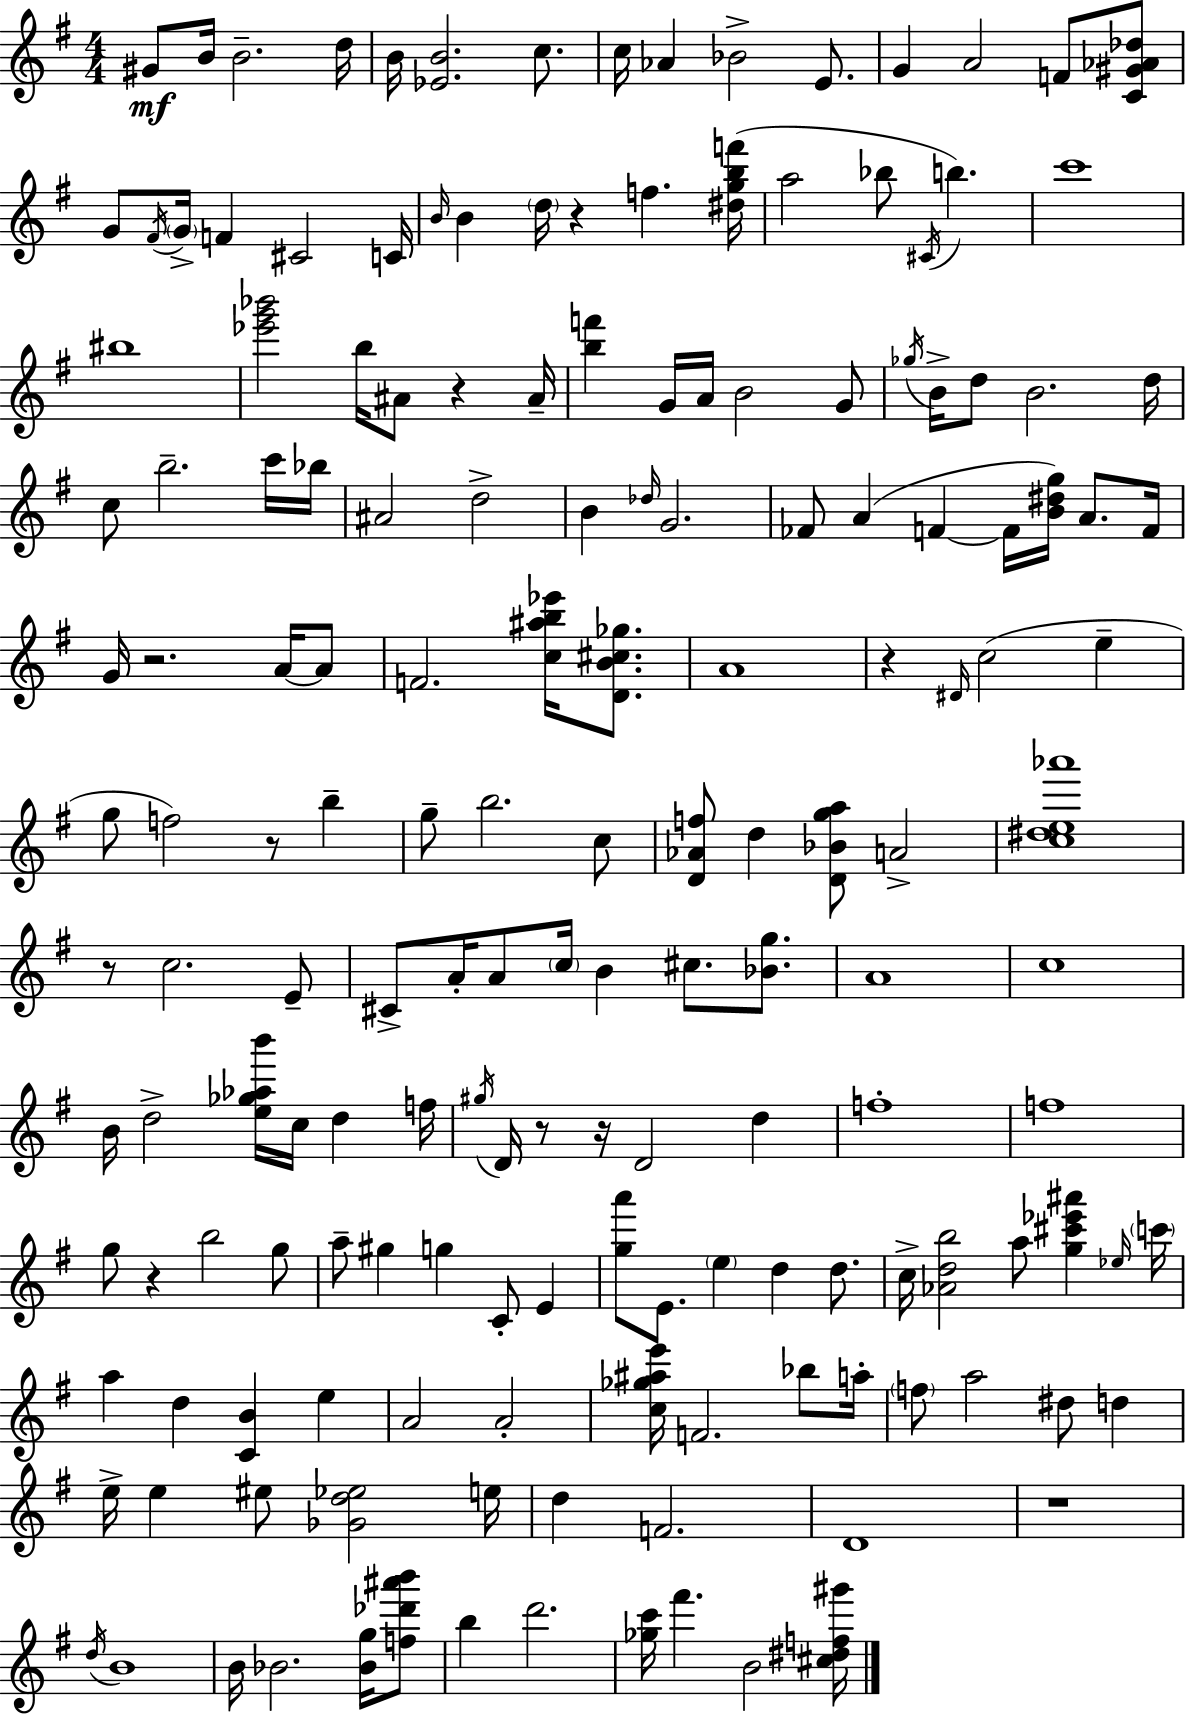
{
  \clef treble
  \numericTimeSignature
  \time 4/4
  \key e \minor
  gis'8\mf b'16 b'2.-- d''16 | b'16 <ees' b'>2. c''8. | c''16 aes'4 bes'2-> e'8. | g'4 a'2 f'8 <c' gis' aes' des''>8 | \break g'8 \acciaccatura { fis'16 } \parenthesize g'16-> f'4 cis'2 c'16 | \grace { b'16 } b'4 \parenthesize d''16 r4 f''4. <dis'' g'' b'' f'''>16( | a''2 bes''8 \acciaccatura { cis'16 } b''4.) | c'''1 | \break bis''1 | <ees''' g''' bes'''>2 b''16 ais'8 r4 ais'16-- | <b'' f'''>4 g'16 a'16 b'2 g'8 | \acciaccatura { ges''16 } b'16-> d''8 b'2. d''16 | \break c''8 b''2.-- c'''16 bes''16 | ais'2 d''2-> | b'4 \grace { des''16 } g'2. | fes'8 a'4( f'4~ f'16 <b' dis'' g''>16) a'8. f'16 | \break g'16 r2. a'16~ a'8 | f'2. <c'' ais'' b'' ees'''>16 <d' b' cis'' ges''>8. | a'1 | r4 \grace { dis'16 }( c''2 e''4-- | \break g''8 f''2) r8 b''4-- | g''8-- b''2. c''8 | <d' aes' f''>8 d''4 <d' bes' g'' a''>8 a'2-> | <c'' dis'' e'' aes'''>1 | \break r8 c''2. e'8-- | cis'8-> a'16-. a'8 \parenthesize c''16 b'4 cis''8. <bes' g''>8. | a'1 | c''1 | \break b'16 d''2-> <e'' ges'' aes'' b'''>16 c''16 d''4 f''16 | \acciaccatura { gis''16 } d'16 r8 r16 d'2 d''4 | f''1-. | f''1 | \break g''8 r4 b''2 g''8 | a''8-- gis''4 g''4 c'8-. e'4 | <g'' a'''>8 e'8. \parenthesize e''4 d''4 d''8. | c''16-> <aes' d'' b''>2 a''8 <g'' cis''' ees''' ais'''>4 \grace { ees''16 } \parenthesize c'''16 | \break a''4 d''4 <c' b'>4 e''4 | a'2 a'2-. | <c'' ges'' ais'' e'''>16 f'2. bes''8 a''16-. | \parenthesize f''8 a''2 dis''8 d''4 | \break e''16-> e''4 eis''8 <ges' d'' ees''>2 e''16 | d''4 f'2. | d'1 | r1 | \break \acciaccatura { d''16 } b'1 | b'16 bes'2. <bes' g''>16 <f'' des''' ais''' b'''>8 | b''4 d'''2. | <ges'' c'''>16 fis'''4. b'2 <cis'' dis'' f'' gis'''>16 | \break \bar "|."
}